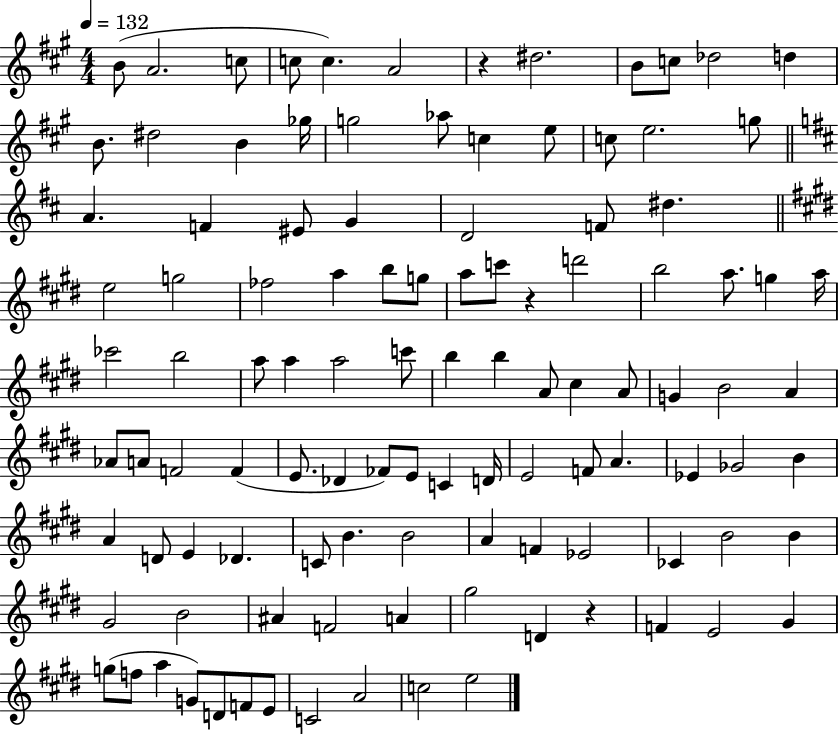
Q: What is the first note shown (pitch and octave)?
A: B4